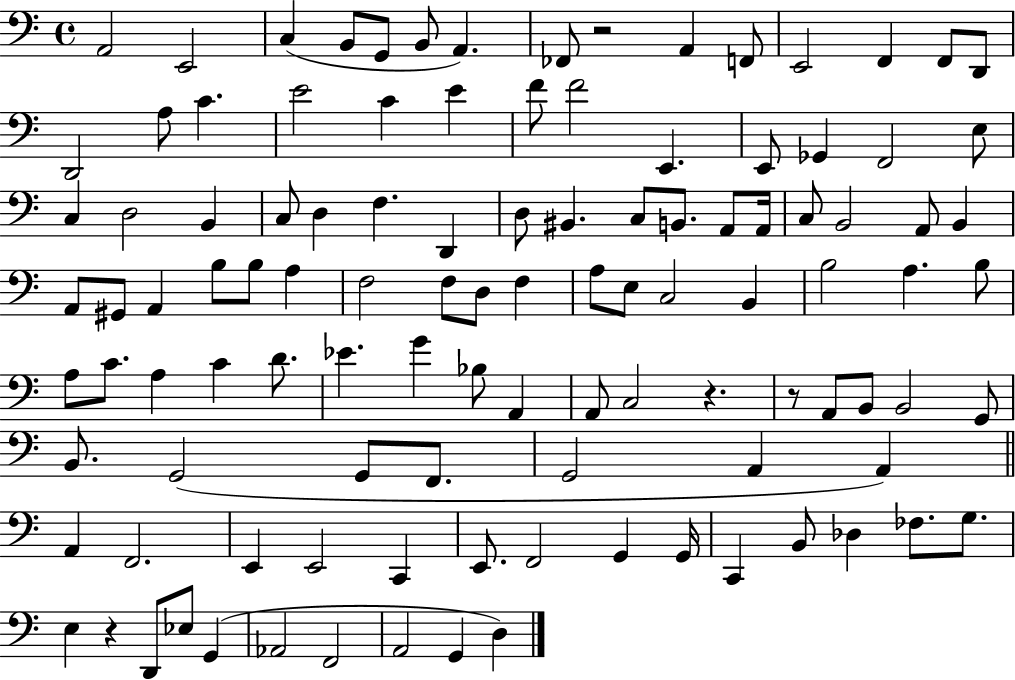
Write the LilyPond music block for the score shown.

{
  \clef bass
  \time 4/4
  \defaultTimeSignature
  \key c \major
  a,2 e,2 | c4( b,8 g,8 b,8 a,4.) | fes,8 r2 a,4 f,8 | e,2 f,4 f,8 d,8 | \break d,2 a8 c'4. | e'2 c'4 e'4 | f'8 f'2 e,4. | e,8 ges,4 f,2 e8 | \break c4 d2 b,4 | c8 d4 f4. d,4 | d8 bis,4. c8 b,8. a,8 a,16 | c8 b,2 a,8 b,4 | \break a,8 gis,8 a,4 b8 b8 a4 | f2 f8 d8 f4 | a8 e8 c2 b,4 | b2 a4. b8 | \break a8 c'8. a4 c'4 d'8. | ees'4. g'4 bes8 a,4 | a,8 c2 r4. | r8 a,8 b,8 b,2 g,8 | \break b,8. g,2( g,8 f,8. | g,2 a,4 a,4) | \bar "||" \break \key c \major a,4 f,2. | e,4 e,2 c,4 | e,8. f,2 g,4 g,16 | c,4 b,8 des4 fes8. g8. | \break e4 r4 d,8 ees8 g,4( | aes,2 f,2 | a,2 g,4 d4) | \bar "|."
}